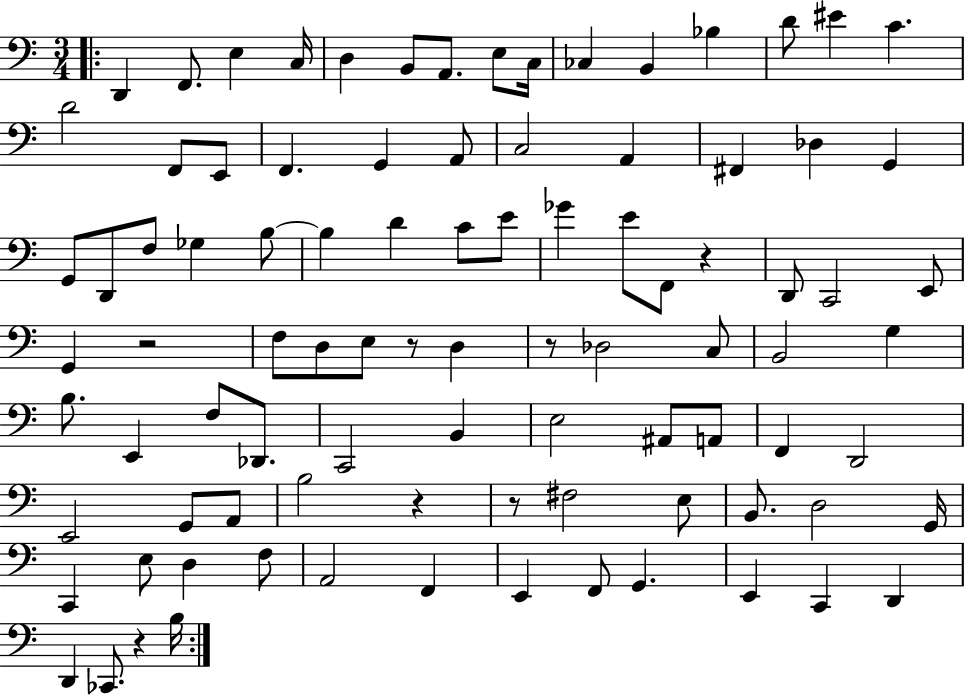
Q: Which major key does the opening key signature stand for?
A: C major